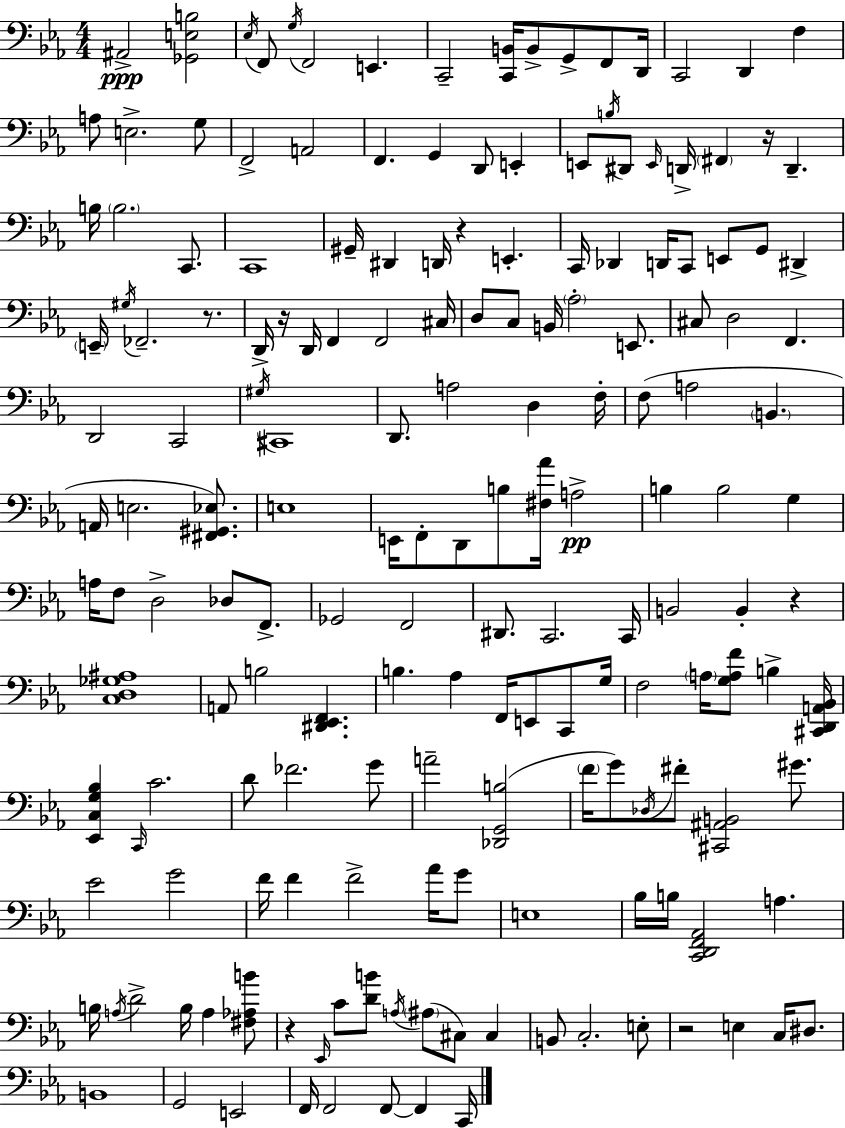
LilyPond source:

{
  \clef bass
  \numericTimeSignature
  \time 4/4
  \key c \minor
  ais,2->\ppp <ges, e b>2 | \acciaccatura { ees16 } f,8 \acciaccatura { g16 } f,2 e,4. | c,2-- <c, b,>16 b,8-> g,8-> f,8 d,16 | c,2 d,4 f4 | \break a8 e2.-> g8 | f,2-> a,2 | f,4. g,4 d,8 e,4-. | e,8 \acciaccatura { b16 } dis,8 \grace { e,16 } d,16-> \parenthesize fis,4 r16 d,4.-- | \break b16 \parenthesize b2. c,8. | c,1 | gis,16-- dis,4 d,16 r4 e,4.-. | c,16 des,4 d,16 c,8 e,8 g,8 dis,4-> | \break \parenthesize e,16-- \acciaccatura { gis16 } fes,2.-- r8. | d,16-> r16 d,16 f,4 f,2 cis16 | d8 c8 b,16 \parenthesize aes2-. e,8. | cis8 d2 f,4. | \break d,2 c,2 | \acciaccatura { gis16 } cis,1 | d,8. a2 d4 f16-. | f8( a2 \parenthesize b,4. | \break a,16 e2. <fis, gis, ees>8.) | e1 | e,16 f,8-. d,8 b8 <fis aes'>16 a2->\pp | b4 b2 g4 | \break a16 f8 d2-> des8 f,8.-> | ges,2 f,2 | dis,8. c,2. c,16 | b,2 b,4-. r4 | \break <c d ges ais>1 | a,8 b2 <dis, ees, f,>4. | b4. aes4 f,16 e,8 c,8 g16 | f2 \parenthesize a16 <g a f'>8 b4-> <cis, d, a, bes,>16 | \break <ees, c g bes>4 \grace { c,16 } c'2. | d'8 fes'2. g'8 | a'2-- <des, g, b>2( | \parenthesize f'16 g'8) \acciaccatura { des16 } fis'8-. <cis, ais, b,>2 gis'8. | \break ees'2 g'2 | f'16 f'4 f'2-> aes'16 g'8 | e1 | bes16 b16 <c, d, f, aes,>2 a4. | \break b16 \acciaccatura { a16 } d'2-> b16 a4 <fis aes b'>8 | r4 \grace { ees,16 } c'8 <d' b'>8 \acciaccatura { a16 }( \parenthesize ais8 cis8) cis4 | b,8 c2.-. e8-. | r2 e4 c16 dis8. | \break b,1 | g,2 e,2 | f,16 f,2 f,8~ f,4 c,16 | \bar "|."
}